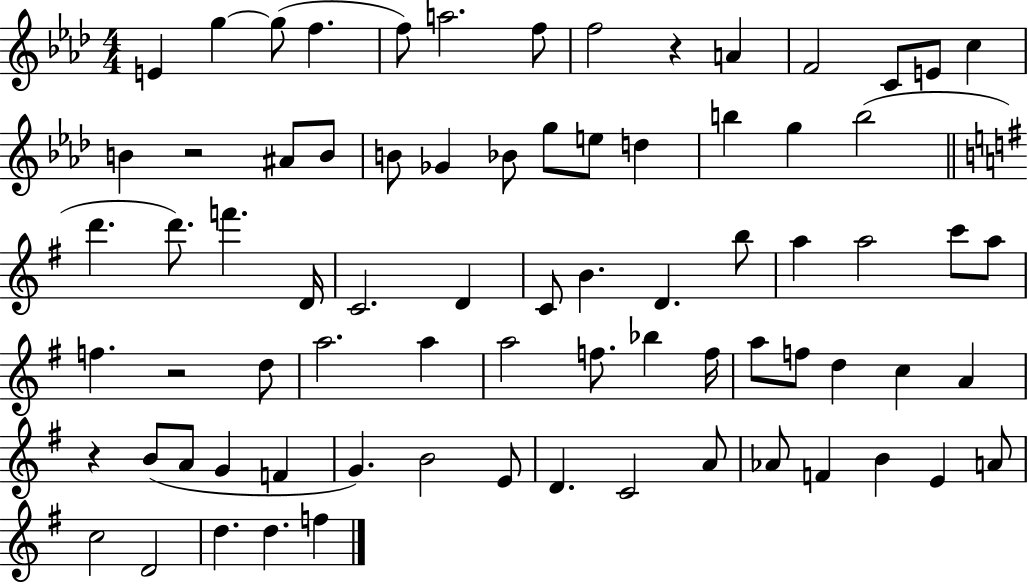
E4/q G5/q G5/e F5/q. F5/e A5/h. F5/e F5/h R/q A4/q F4/h C4/e E4/e C5/q B4/q R/h A#4/e B4/e B4/e Gb4/q Bb4/e G5/e E5/e D5/q B5/q G5/q B5/h D6/q. D6/e. F6/q. D4/s C4/h. D4/q C4/e B4/q. D4/q. B5/e A5/q A5/h C6/e A5/e F5/q. R/h D5/e A5/h. A5/q A5/h F5/e. Bb5/q F5/s A5/e F5/e D5/q C5/q A4/q R/q B4/e A4/e G4/q F4/q G4/q. B4/h E4/e D4/q. C4/h A4/e Ab4/e F4/q B4/q E4/q A4/e C5/h D4/h D5/q. D5/q. F5/q